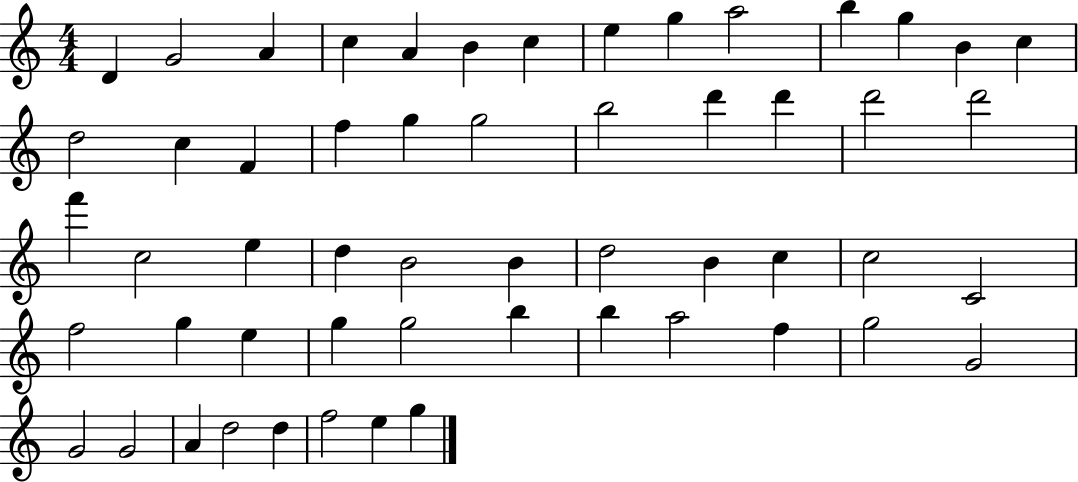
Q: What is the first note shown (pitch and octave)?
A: D4